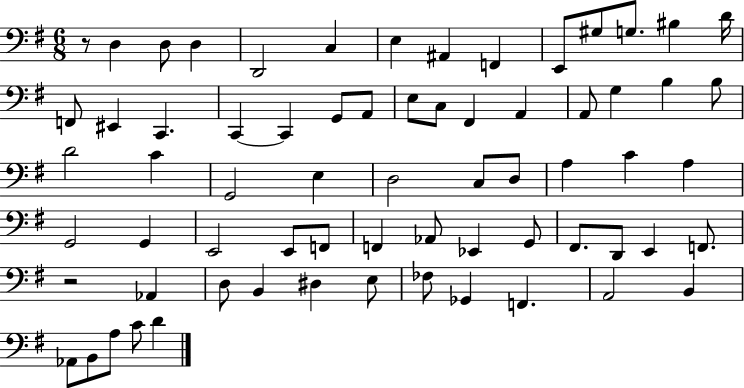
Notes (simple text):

R/e D3/q D3/e D3/q D2/h C3/q E3/q A#2/q F2/q E2/e G#3/e G3/e. B#3/q D4/s F2/e E#2/q C2/q. C2/q C2/q G2/e A2/e E3/e C3/e F#2/q A2/q A2/e G3/q B3/q B3/e D4/h C4/q G2/h E3/q D3/h C3/e D3/e A3/q C4/q A3/q G2/h G2/q E2/h E2/e F2/e F2/q Ab2/e Eb2/q G2/e F#2/e. D2/e E2/q F2/e. R/h Ab2/q D3/e B2/q D#3/q E3/e Fb3/e Gb2/q F2/q. A2/h B2/q Ab2/e B2/e A3/e C4/e D4/q